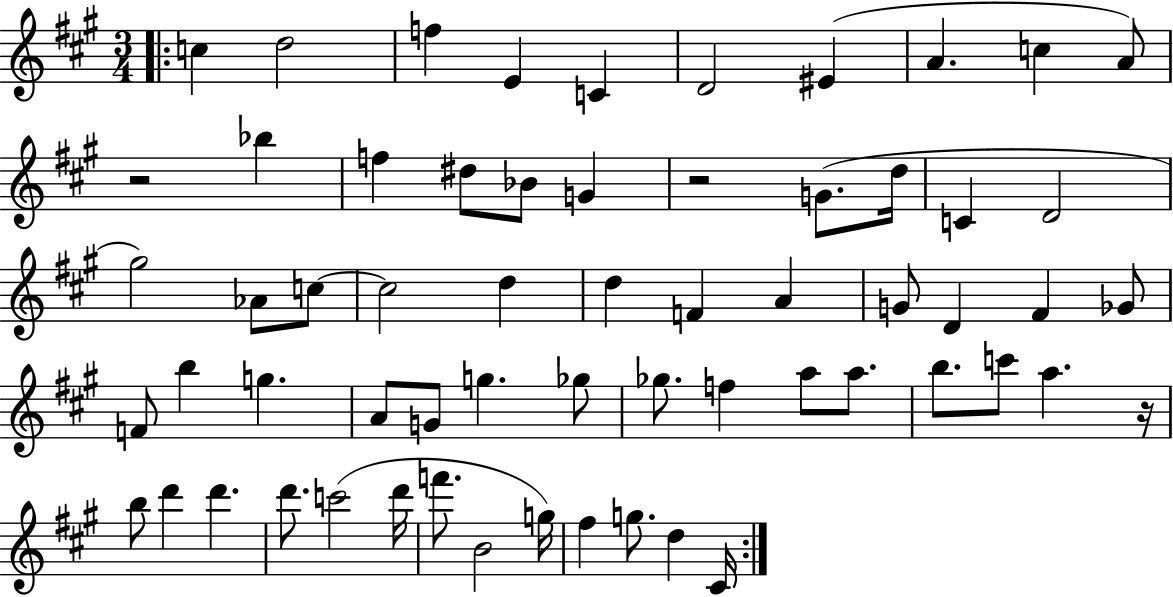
{
  \clef treble
  \numericTimeSignature
  \time 3/4
  \key a \major
  \repeat volta 2 { \bar ".|:" c''4 d''2 | f''4 e'4 c'4 | d'2 eis'4( | a'4. c''4 a'8) | \break r2 bes''4 | f''4 dis''8 bes'8 g'4 | r2 g'8.( d''16 | c'4 d'2 | \break gis''2) aes'8 c''8~ | c''2 d''4 | d''4 f'4 a'4 | g'8 d'4 fis'4 ges'8 | \break f'8 b''4 g''4. | a'8 g'8 g''4. ges''8 | ges''8. f''4 a''8 a''8. | b''8. c'''8 a''4. r16 | \break b''8 d'''4 d'''4. | d'''8. c'''2( d'''16 | f'''8. b'2 g''16) | fis''4 g''8. d''4 cis'16 | \break }
}